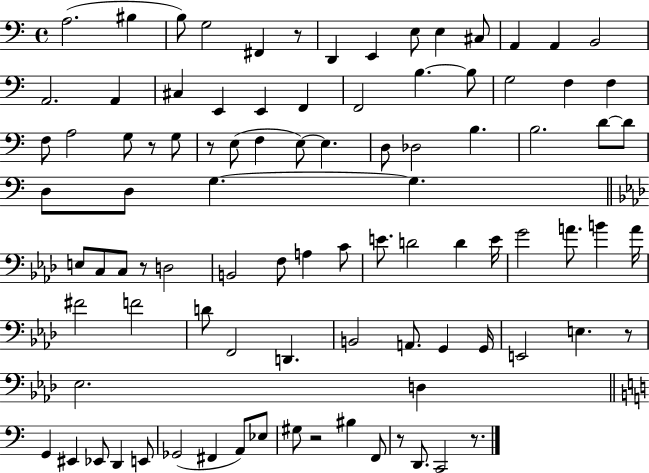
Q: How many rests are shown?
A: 8